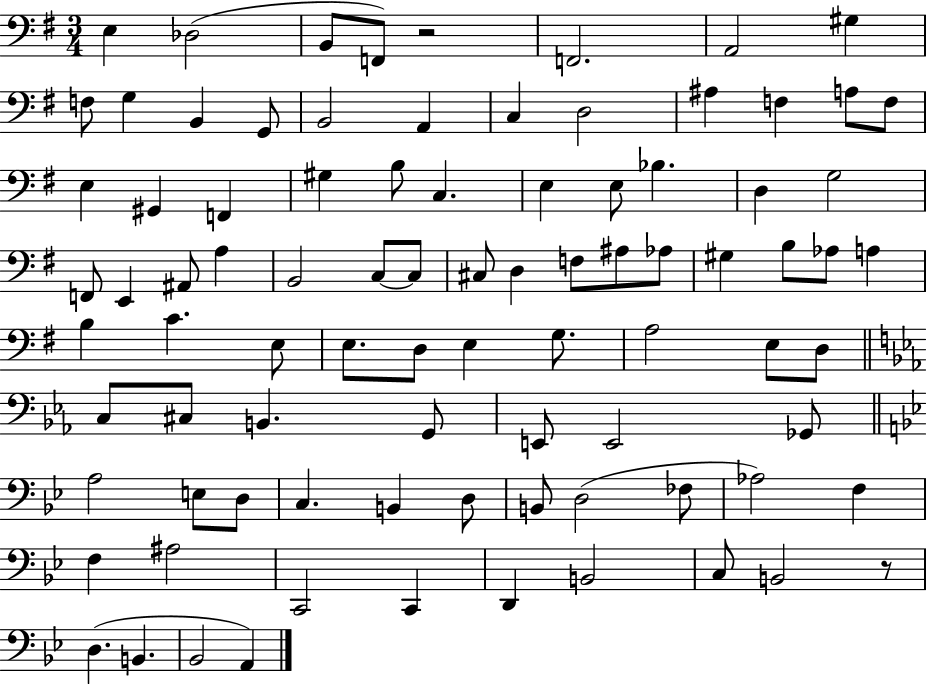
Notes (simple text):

E3/q Db3/h B2/e F2/e R/h F2/h. A2/h G#3/q F3/e G3/q B2/q G2/e B2/h A2/q C3/q D3/h A#3/q F3/q A3/e F3/e E3/q G#2/q F2/q G#3/q B3/e C3/q. E3/q E3/e Bb3/q. D3/q G3/h F2/e E2/q A#2/e A3/q B2/h C3/e C3/e C#3/e D3/q F3/e A#3/e Ab3/e G#3/q B3/e Ab3/e A3/q B3/q C4/q. E3/e E3/e. D3/e E3/q G3/e. A3/h E3/e D3/e C3/e C#3/e B2/q. G2/e E2/e E2/h Gb2/e A3/h E3/e D3/e C3/q. B2/q D3/e B2/e D3/h Fb3/e Ab3/h F3/q F3/q A#3/h C2/h C2/q D2/q B2/h C3/e B2/h R/e D3/q. B2/q. Bb2/h A2/q